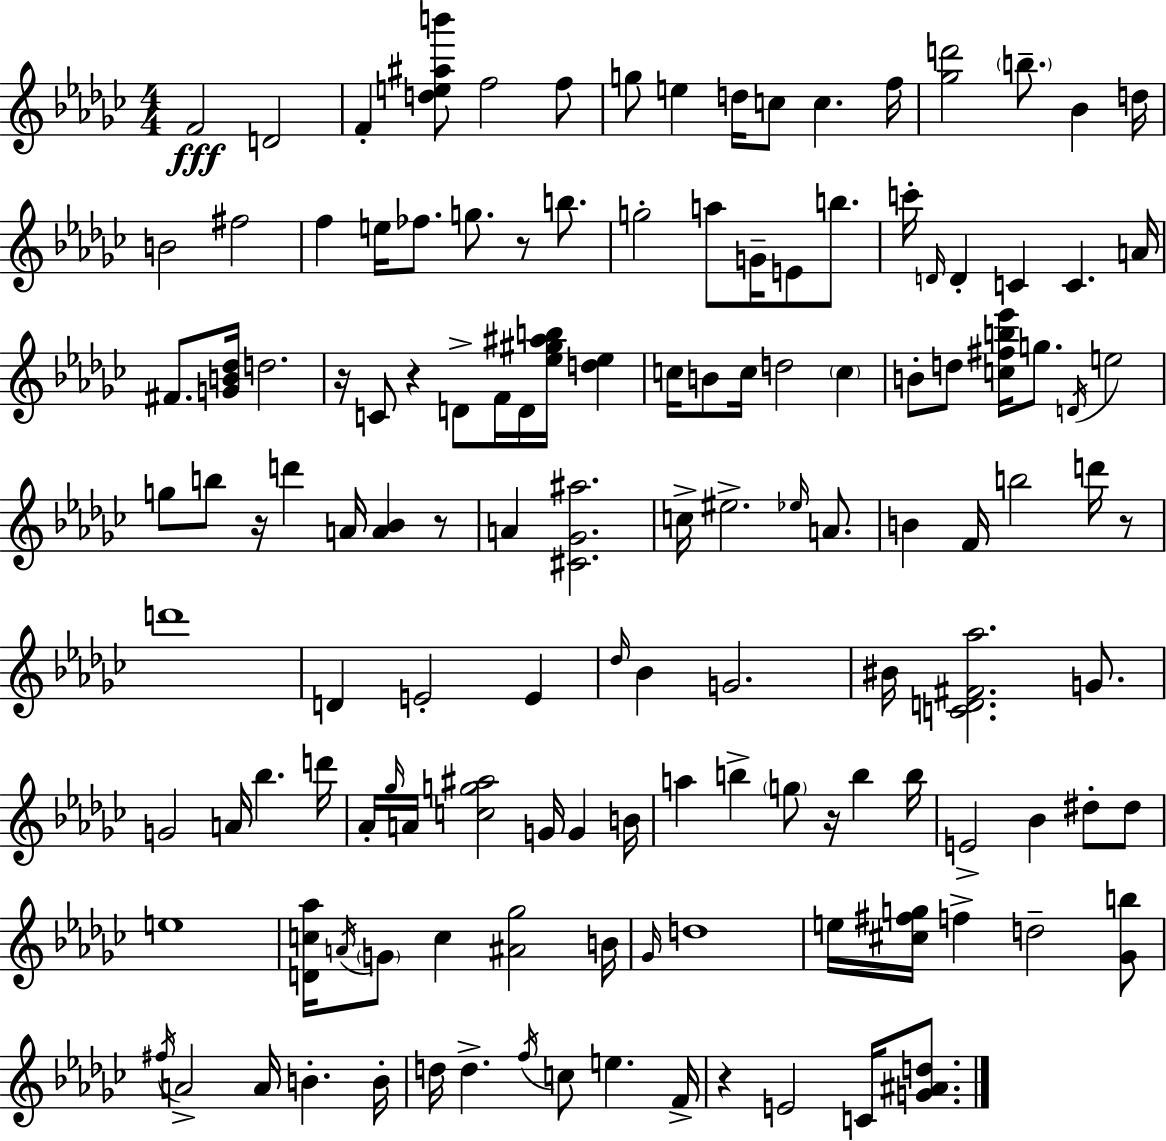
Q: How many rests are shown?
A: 8